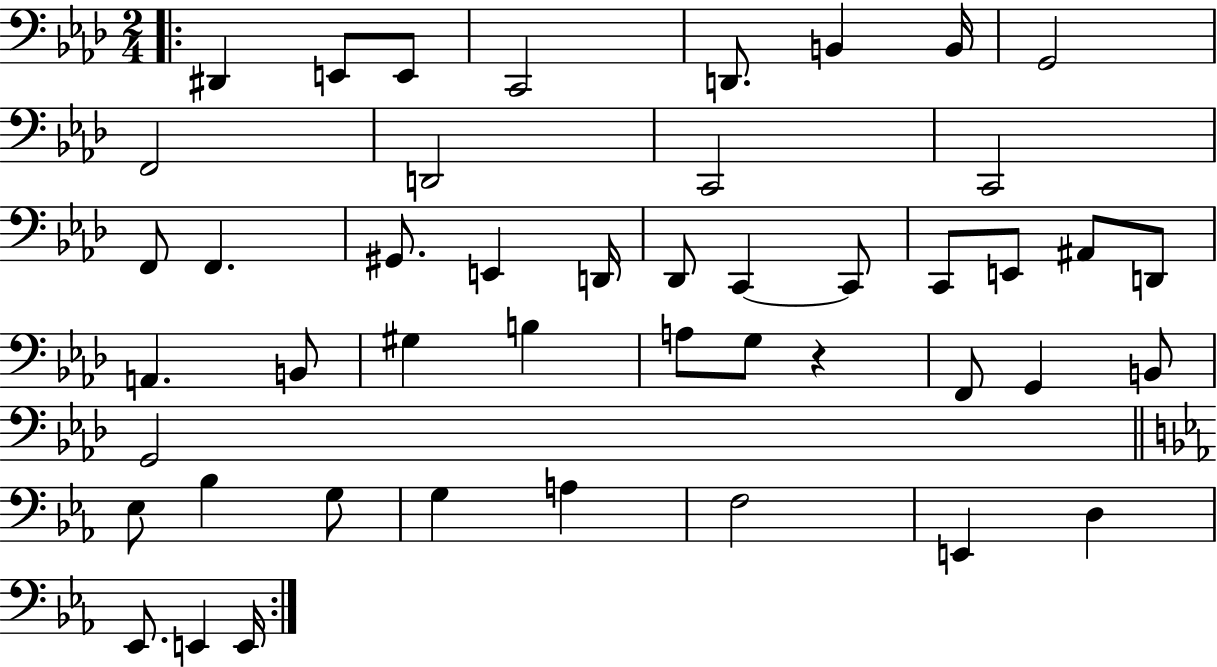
X:1
T:
M:2/4
L:1/8
K:Ab clef=bass
|: ^D,,2 =E,, =E,, | C,,4 | =D,,3/2 =B,,2 =B,,/2 | G,,4 |
F,,4 | =D,,4 | C,,4 | C,,4 |
F,, F,,3 | ^G,,3/2 =E,,2 =D,,/2 | D,, C,,2- C,, | C,, =E,, ^A,, =D,, |
=A,,3 =B,, | ^G,2 =B,2 | =A, G, z2 | F,, G,,2 =B,, |
G,,4 ||
K:Eb clef=bass
E, B,2 G, | G,2 =A,2 | F,4 | =E,,2 D,2 |
E,,3/2 =E,,2 =E,,/2 :|